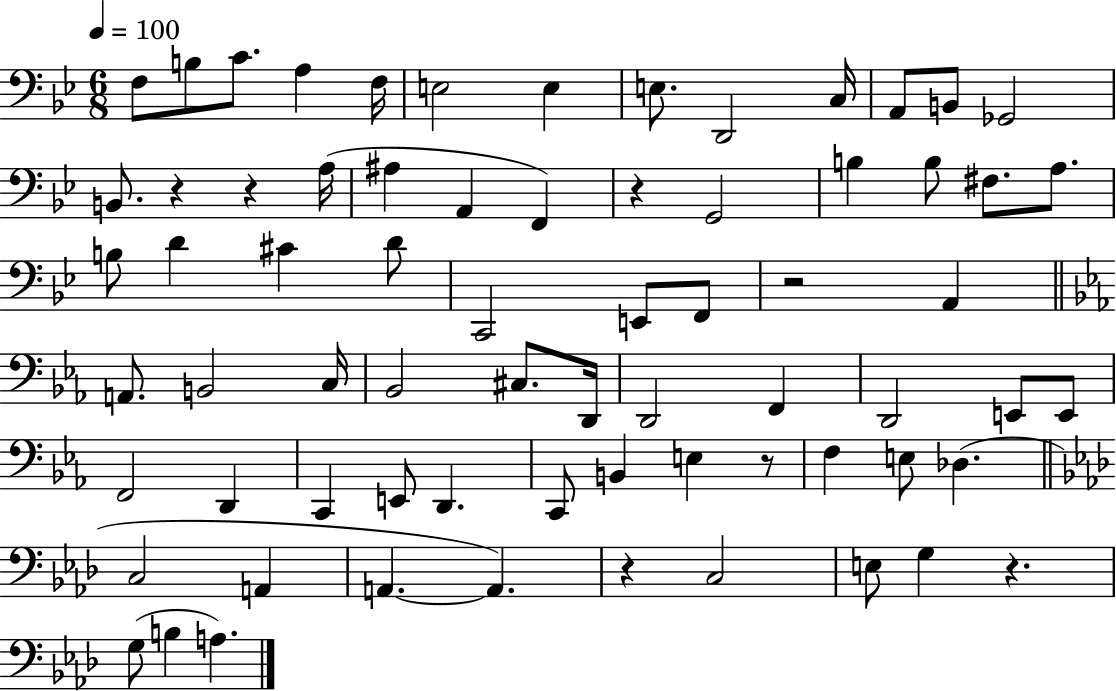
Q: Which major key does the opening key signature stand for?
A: Bb major